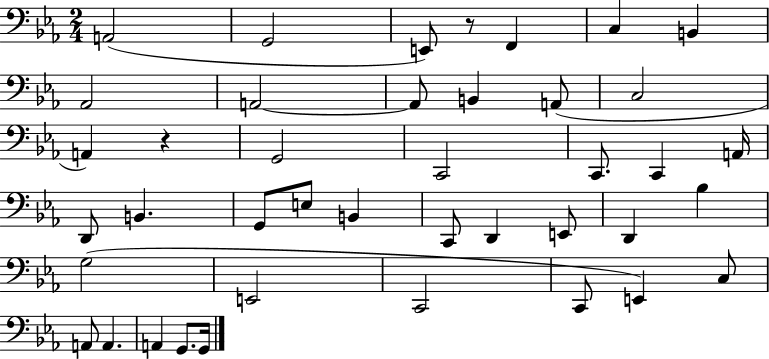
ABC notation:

X:1
T:
M:2/4
L:1/8
K:Eb clef=bass
(=A,,4 | G,,4 | =E,,) z F,,2 | C,2 =B,,2 |
A,,4 | =A,,4- | =A,, =B,,2 (=A,, | C,4 |
=A,,2) z2 | G,,4 | C,,4 | C,,3/2 C,,2 =A,,/2 |
D,, =B,,3 | G,, =E, =B,,2 | C,, D,,2 =E,, | D,,2 B,2 |
(G,4 | =E,,4 | C,,4 | C,, =E,,2) C, |
=A,, =A,,3 | =A,,2 G,,3/2 G,,/2 |]